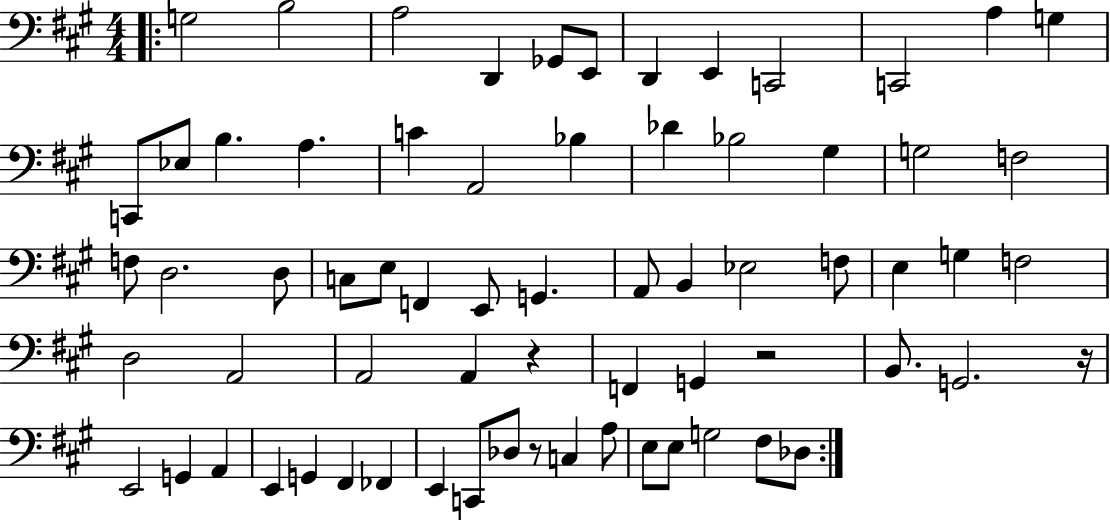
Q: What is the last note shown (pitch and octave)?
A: Db3